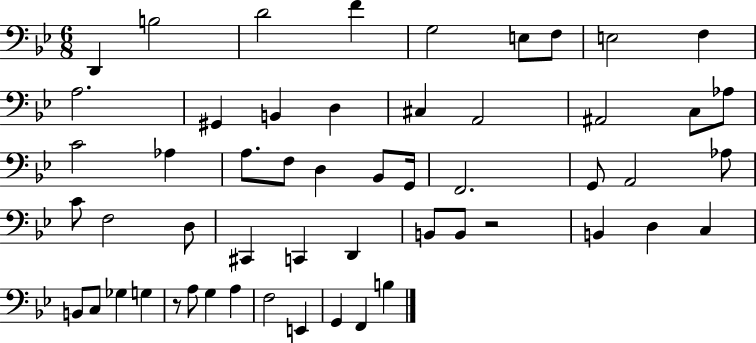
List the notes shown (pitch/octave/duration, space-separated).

D2/q B3/h D4/h F4/q G3/h E3/e F3/e E3/h F3/q A3/h. G#2/q B2/q D3/q C#3/q A2/h A#2/h C3/e Ab3/e C4/h Ab3/q A3/e. F3/e D3/q Bb2/e G2/s F2/h. G2/e A2/h Ab3/e C4/e F3/h D3/e C#2/q C2/q D2/q B2/e B2/e R/h B2/q D3/q C3/q B2/e C3/e Gb3/q G3/q R/e A3/e G3/q A3/q F3/h E2/q G2/q F2/q B3/q